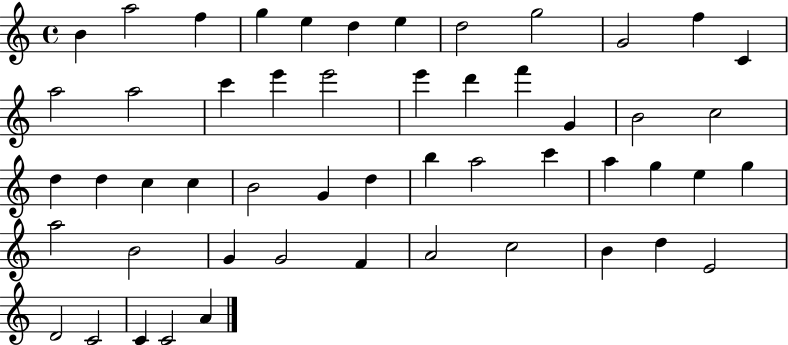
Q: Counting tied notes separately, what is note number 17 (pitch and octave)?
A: E6